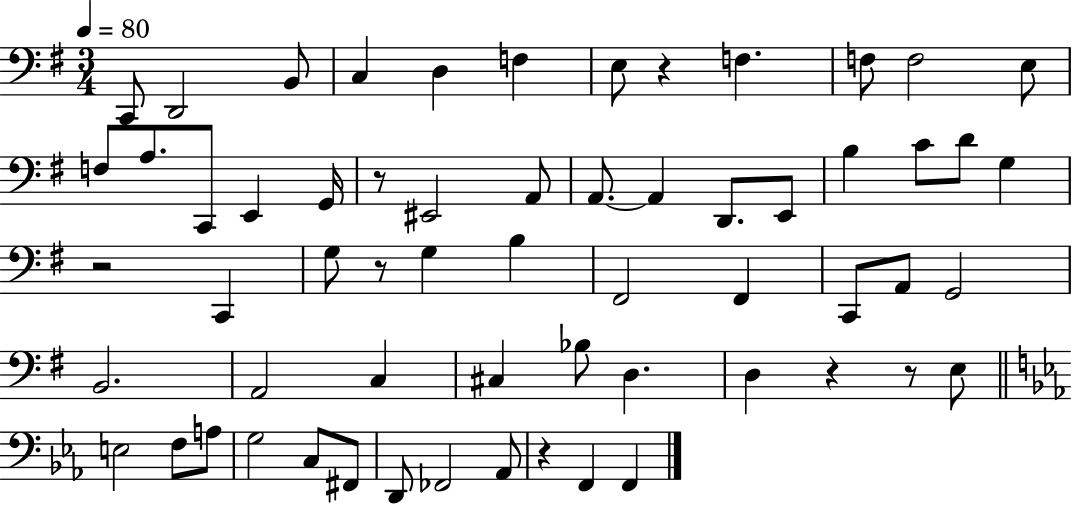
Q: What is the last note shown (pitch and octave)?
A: F2